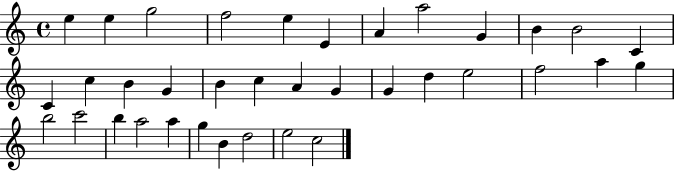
E5/q E5/q G5/h F5/h E5/q E4/q A4/q A5/h G4/q B4/q B4/h C4/q C4/q C5/q B4/q G4/q B4/q C5/q A4/q G4/q G4/q D5/q E5/h F5/h A5/q G5/q B5/h C6/h B5/q A5/h A5/q G5/q B4/q D5/h E5/h C5/h